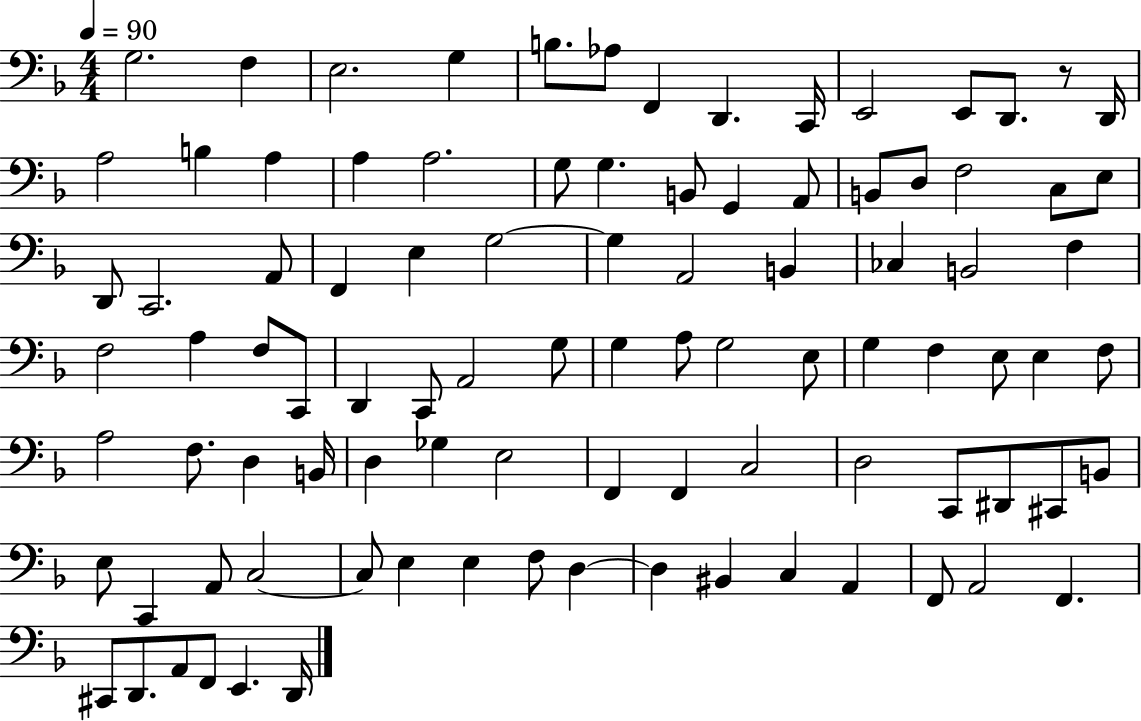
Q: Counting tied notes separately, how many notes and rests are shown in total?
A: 95